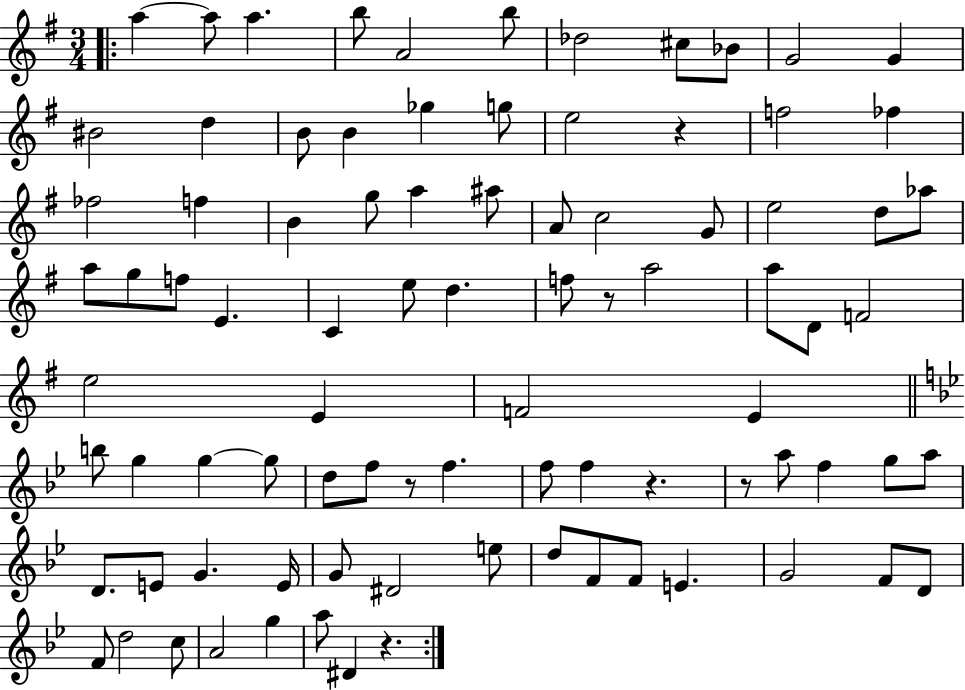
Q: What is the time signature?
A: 3/4